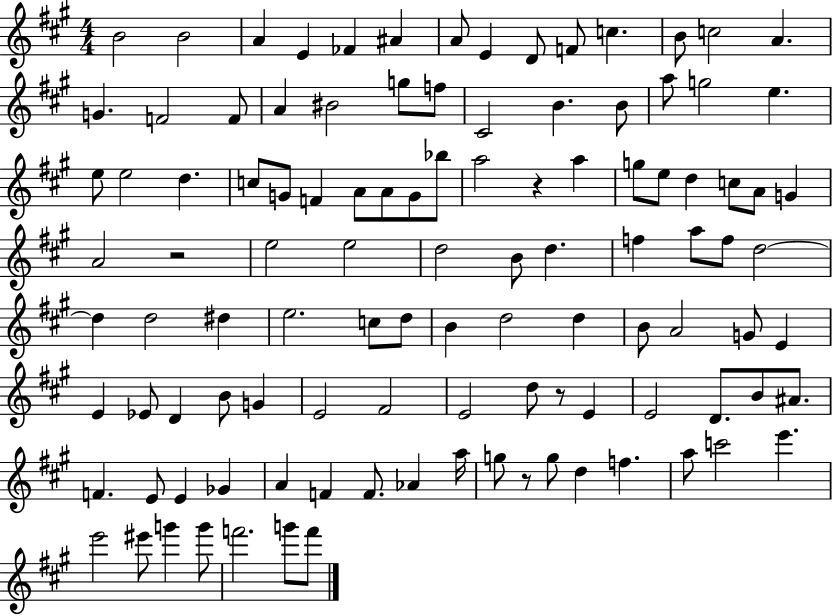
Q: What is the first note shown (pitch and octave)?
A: B4